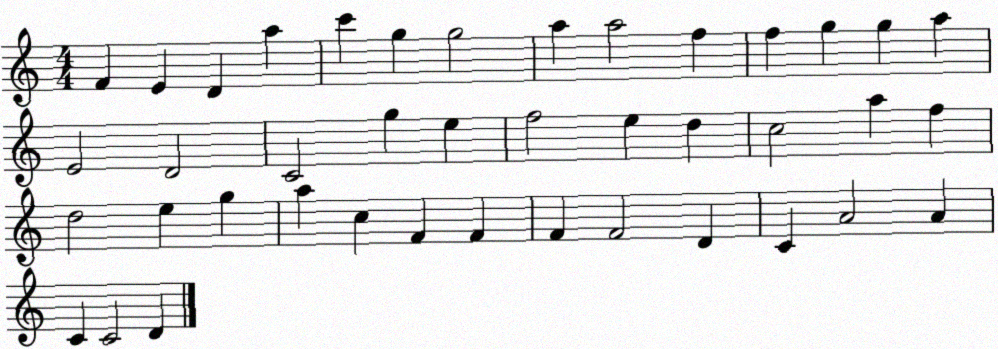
X:1
T:
M:4/4
L:1/8
K:C
F2 E2 D2 a2 | c'2 g2 g4 | a2 a4 f2 | f2 g2 g2 a2 |
E4 D4 | C4 g2 e2 | f4 e2 d2 | c4 a2 f2 |
d4 e2 g2 | a2 c2 F2 F2 | F2 F4 D2 | C2 A4 A2 |
C2 C4 D2 |]